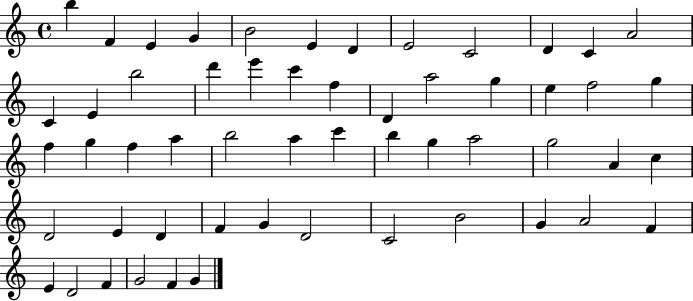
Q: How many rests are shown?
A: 0